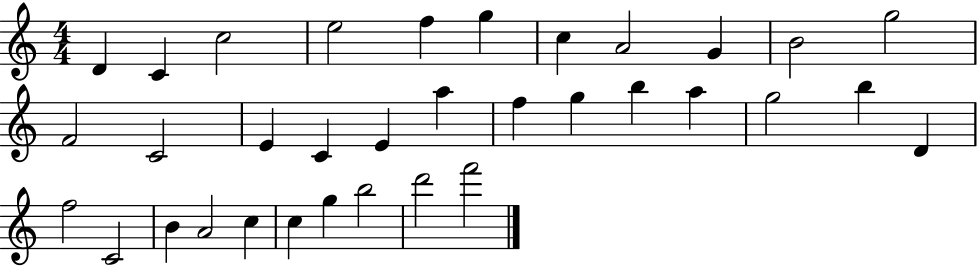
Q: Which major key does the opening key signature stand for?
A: C major